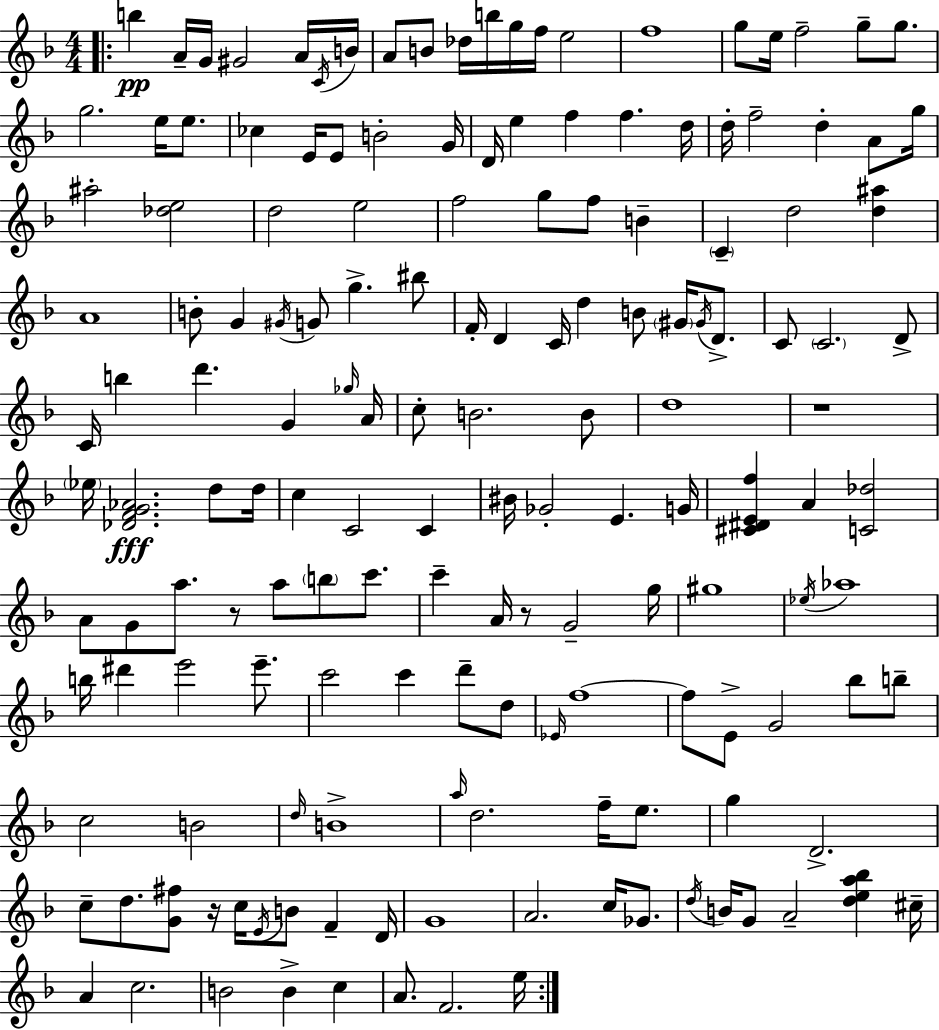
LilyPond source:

{
  \clef treble
  \numericTimeSignature
  \time 4/4
  \key f \major
  \repeat volta 2 { \bar ".|:" b''4\pp a'16-- g'16 gis'2 a'16 \acciaccatura { c'16 } b'16 | a'8 b'8 des''16 b''16 g''16 f''16 e''2 | f''1 | g''8 e''16 f''2-- g''8-- g''8. | \break g''2. e''16 e''8. | ces''4 e'16 e'8 b'2-. g'16 | d'16 e''4 f''4 f''4. d''16 | d''16-. f''2-- d''4-. a'8 g''16 | \break ais''2-. <des'' e''>2 | d''2 e''2 | f''2 g''8 f''8 b'4-- | \parenthesize c'4-- d''2 <d'' ais''>4 | \break a'1 | b'8-. g'4 \acciaccatura { gis'16 } g'8 g''4.-> bis''8 | f'16-. d'4 c'16 d''4 b'8 \parenthesize gis'16 \acciaccatura { gis'16 } d'8.-> | c'8 \parenthesize c'2. d'8-> | \break c'16 b''4 d'''4. g'4 \grace { ges''16 } a'16 | c''8-. b'2. b'8 | d''1 | r1 | \break \parenthesize ees''16 <des' f' g' aes'>2.\fff d''8 d''16 | c''4 c'2 c'4 | bis'16 ges'2-. e'4. g'16 | <cis' dis' e' f''>4 a'4 <c' des''>2 | \break a'8 g'8 a''8. r8 a''8 \parenthesize b''8 c'''8. | c'''4-- a'16 r8 g'2-- g''16 | gis''1 | \acciaccatura { ees''16 } aes''1 | \break b''16 dis'''4 e'''2 e'''8.-- | c'''2 c'''4 d'''8-- d''8 | \grace { ees'16 } f''1~ | f''8 e'8-> g'2 bes''8 b''8-- | \break c''2 b'2 | \grace { d''16 } b'1-> | \grace { a''16 } d''2. f''16-- e''8. | g''4 d'2.-> | \break c''8-- d''8. <g' fis''>8 r16 c''16 \acciaccatura { e'16 } b'8 f'4-- d'16 | g'1 | a'2. c''16 ges'8. | \acciaccatura { d''16 } b'16 g'8 a'2-- <d'' e'' a'' bes''>4 cis''16-- | \break a'4 c''2. | b'2 b'4-> c''4 | a'8. f'2. e''16 | }
}